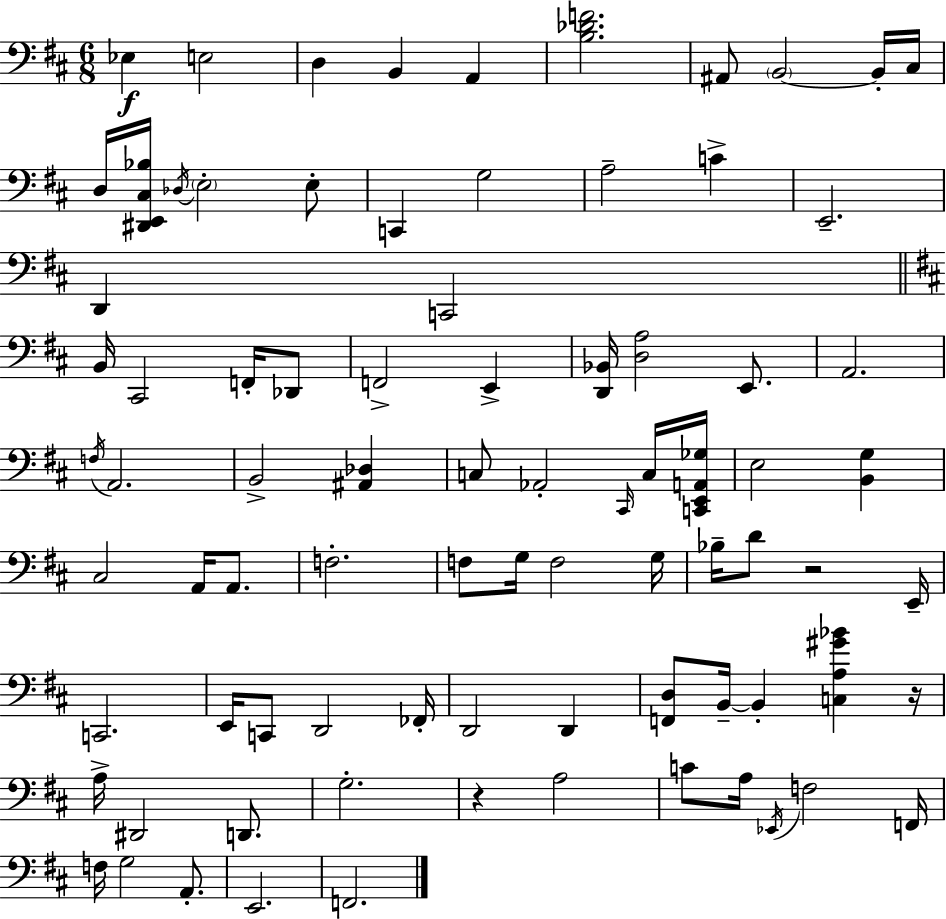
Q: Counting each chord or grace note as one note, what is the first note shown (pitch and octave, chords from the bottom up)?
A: Eb3